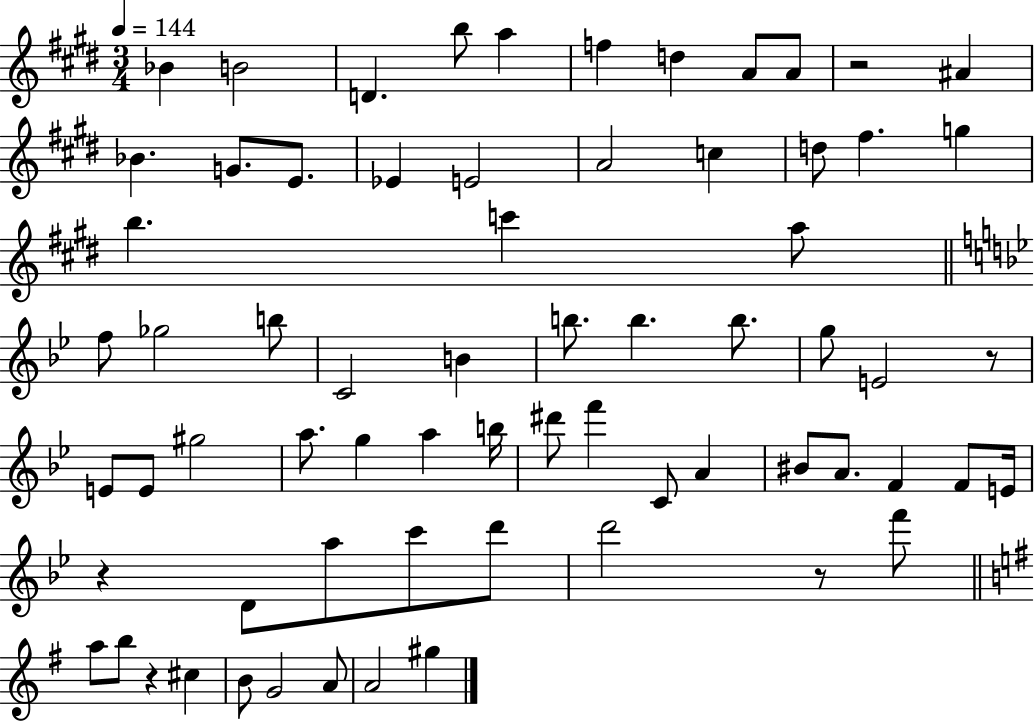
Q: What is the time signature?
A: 3/4